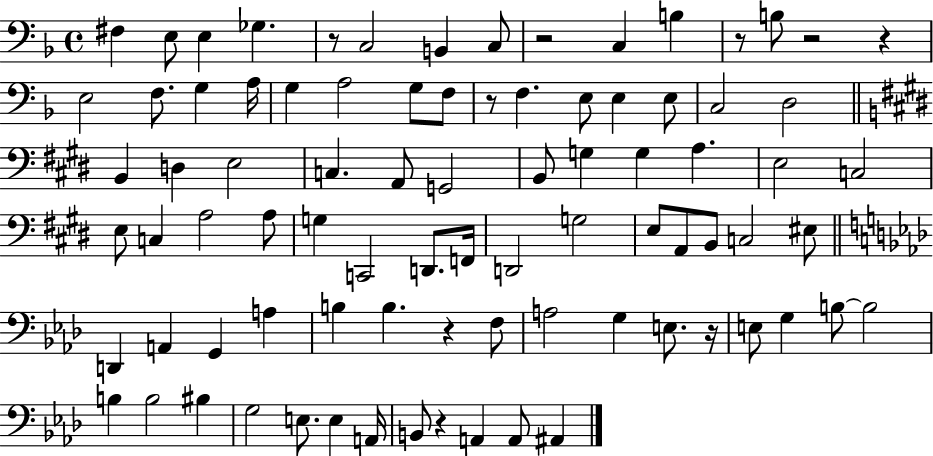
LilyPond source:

{
  \clef bass
  \time 4/4
  \defaultTimeSignature
  \key f \major
  fis4 e8 e4 ges4. | r8 c2 b,4 c8 | r2 c4 b4 | r8 b8 r2 r4 | \break e2 f8. g4 a16 | g4 a2 g8 f8 | r8 f4. e8 e4 e8 | c2 d2 | \break \bar "||" \break \key e \major b,4 d4 e2 | c4. a,8 g,2 | b,8 g4 g4 a4. | e2 c2 | \break e8 c4 a2 a8 | g4 c,2 d,8. f,16 | d,2 g2 | e8 a,8 b,8 c2 eis8 | \break \bar "||" \break \key aes \major d,4 a,4 g,4 a4 | b4 b4. r4 f8 | a2 g4 e8. r16 | e8 g4 b8~ b2 | \break b4 b2 bis4 | g2 e8. e4 a,16 | b,8 r4 a,4 a,8 ais,4 | \bar "|."
}